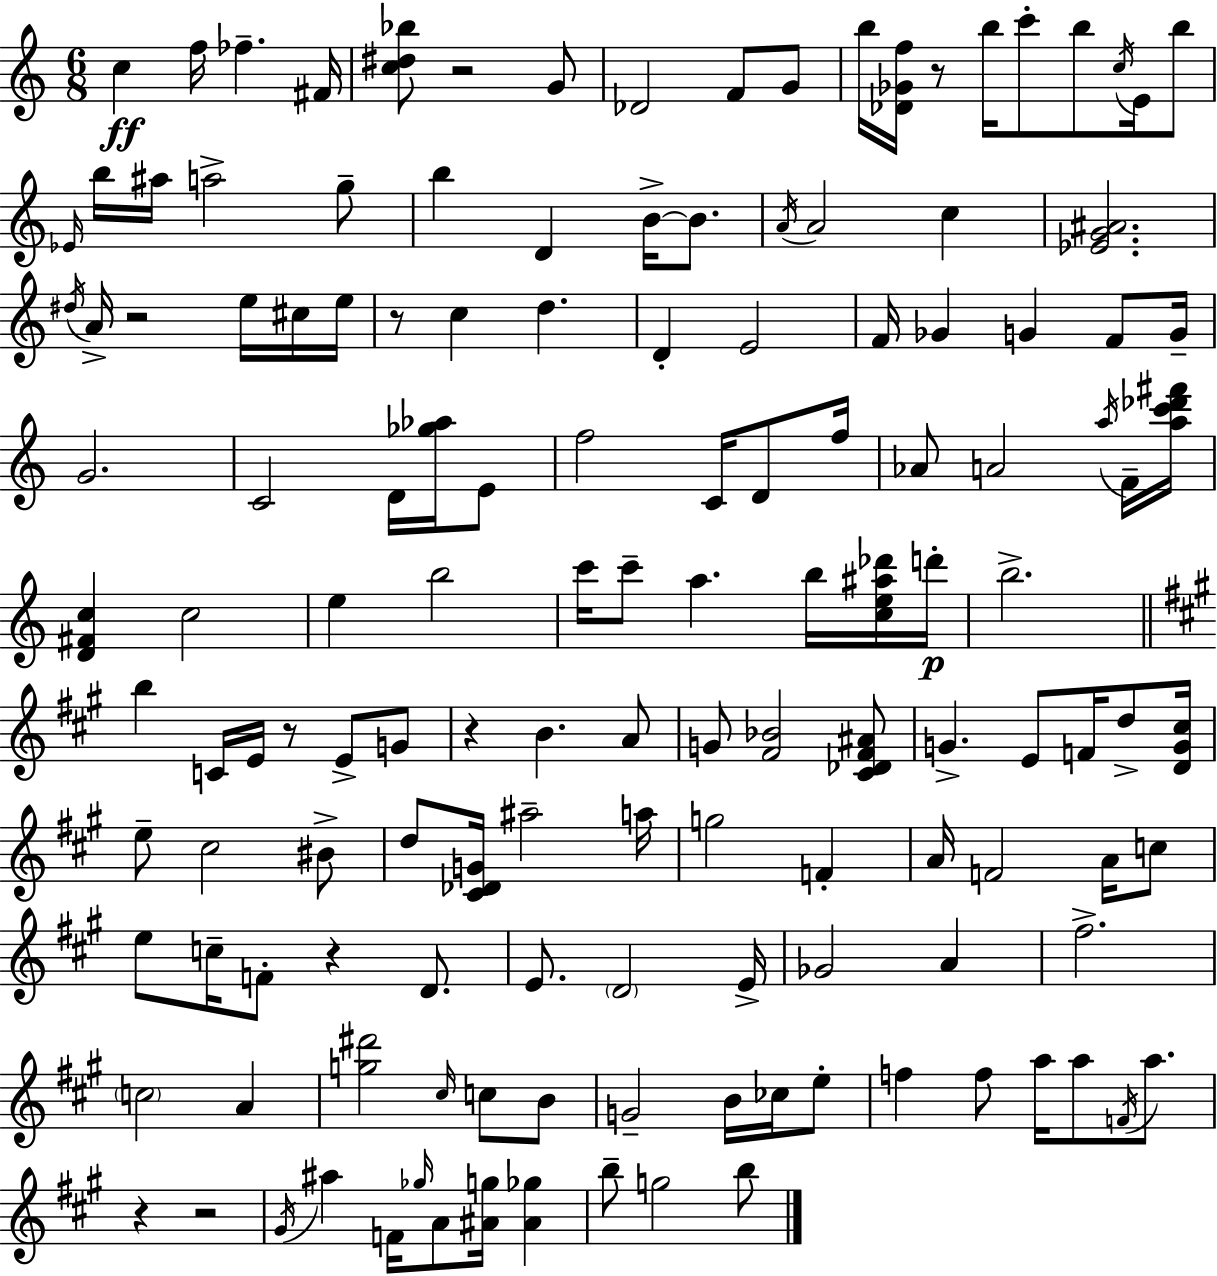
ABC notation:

X:1
T:
M:6/8
L:1/8
K:Am
!ff!c2 f/2 !tenuto!_f3 ^F/2 | [c^d_b] z4 G | _D4 F G | b/2 [_D_Gf]/2 z b/2 .c' b {/c/2} E/2 b |
{_E/2} b/2 ^a/2 !accent!=a4 !tenuto!g | b2 D2 !accent!B/2- B3/2 | {/A/2} A4 c2 | [_EG^A]6 |
{/^d/2} !accent!A/2 z4 e/2 ^c/2 e/2 | z c2 d3 | .D2 E4 | F/2 _G2 =G2 F !tenuto!=G/2 |
G6 | C4 D/2 [_g_a]/2 E | f4 C/2 D f/2 | _A =A4 {/=a/2} !tenuto!F/2 [=ac'_d'^f']/2 |
[D^Fc]2 c4 | e2 b4 | c'/2 !tenuto!c' a3 b/2 [ce^a_d']/2 !p!.=d'/2 | !accent!b6 ||
K:A
b2 =C/2 E/2 z !accent!E =G | z2 B3 A | =G [F_B]4 [C_DF^A] | !accent!=G3 E =F/2 !accent!d [D=Gc]/2 |
!tenuto!e c4 !accent!^B | d [C_D=G]/2 !tenuto!^a4 =a/2 | =g4 .=F2 | A/2 =F4 A/2 =c |
e !tenuto!=c/2 .=F z2 D3/2 | E3/2 D4 !accent!E/2 | _G4 A2 | !accent!f6 |
=c4 A2 | [=g^d']4 {c/2} =c B | !tenuto!=G4 B/2 _c/2 .e | =f2 =f a/2 a {/=F/2} a3/2 |
z2 z4 | {/G/2} ^a2 =F/2 {_g/2} =A [^A=g]/2 [^A_g]2 | !tenuto!b =g4 b |]